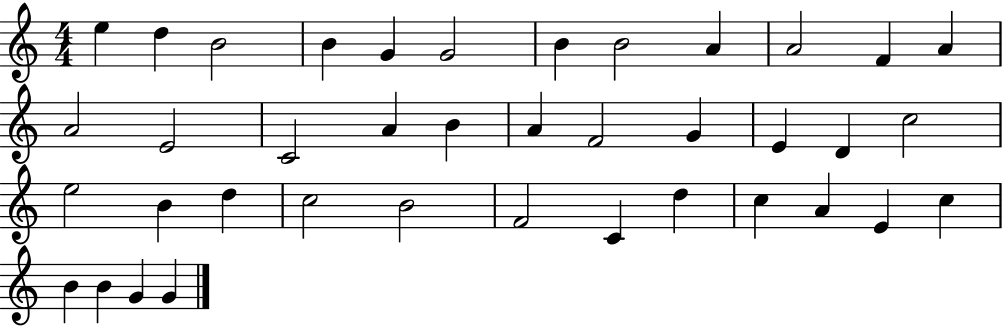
{
  \clef treble
  \numericTimeSignature
  \time 4/4
  \key c \major
  e''4 d''4 b'2 | b'4 g'4 g'2 | b'4 b'2 a'4 | a'2 f'4 a'4 | \break a'2 e'2 | c'2 a'4 b'4 | a'4 f'2 g'4 | e'4 d'4 c''2 | \break e''2 b'4 d''4 | c''2 b'2 | f'2 c'4 d''4 | c''4 a'4 e'4 c''4 | \break b'4 b'4 g'4 g'4 | \bar "|."
}